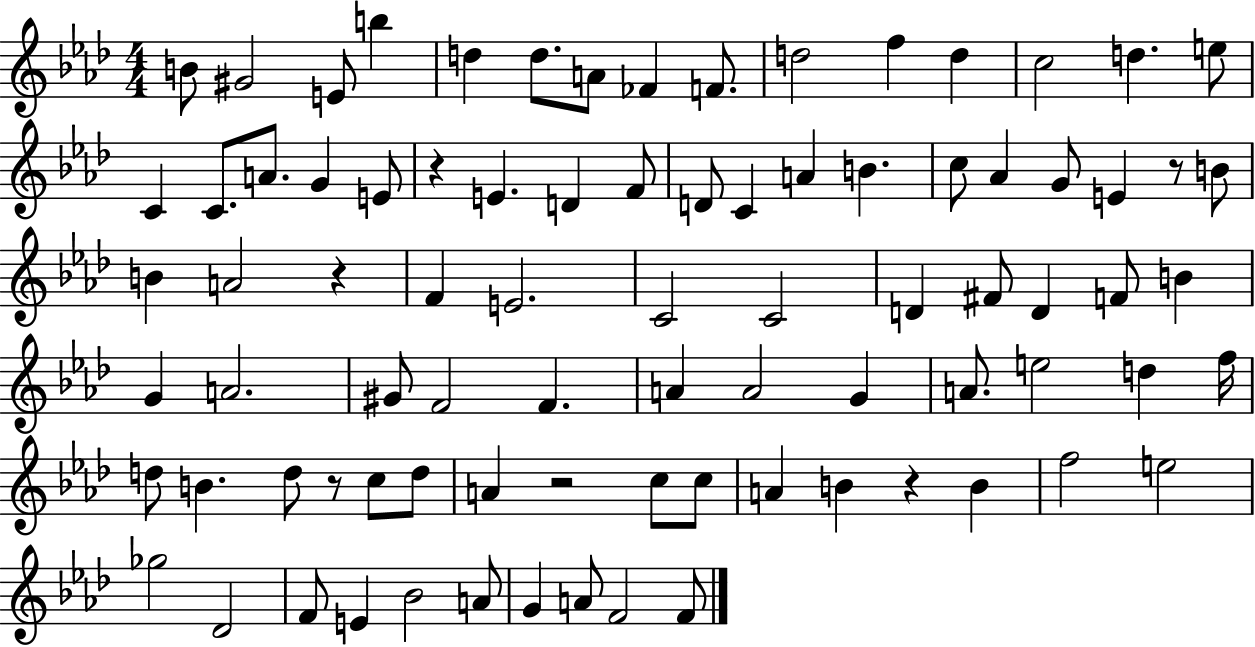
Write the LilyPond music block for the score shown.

{
  \clef treble
  \numericTimeSignature
  \time 4/4
  \key aes \major
  b'8 gis'2 e'8 b''4 | d''4 d''8. a'8 fes'4 f'8. | d''2 f''4 d''4 | c''2 d''4. e''8 | \break c'4 c'8. a'8. g'4 e'8 | r4 e'4. d'4 f'8 | d'8 c'4 a'4 b'4. | c''8 aes'4 g'8 e'4 r8 b'8 | \break b'4 a'2 r4 | f'4 e'2. | c'2 c'2 | d'4 fis'8 d'4 f'8 b'4 | \break g'4 a'2. | gis'8 f'2 f'4. | a'4 a'2 g'4 | a'8. e''2 d''4 f''16 | \break d''8 b'4. d''8 r8 c''8 d''8 | a'4 r2 c''8 c''8 | a'4 b'4 r4 b'4 | f''2 e''2 | \break ges''2 des'2 | f'8 e'4 bes'2 a'8 | g'4 a'8 f'2 f'8 | \bar "|."
}